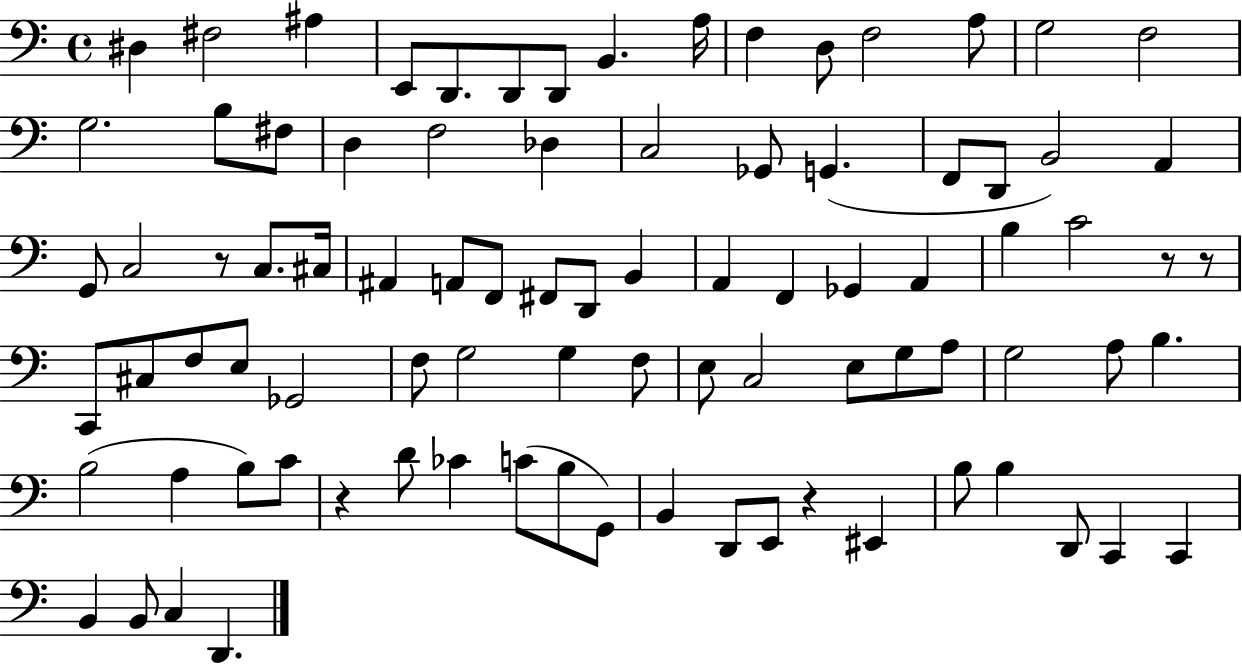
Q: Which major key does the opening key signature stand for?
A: C major